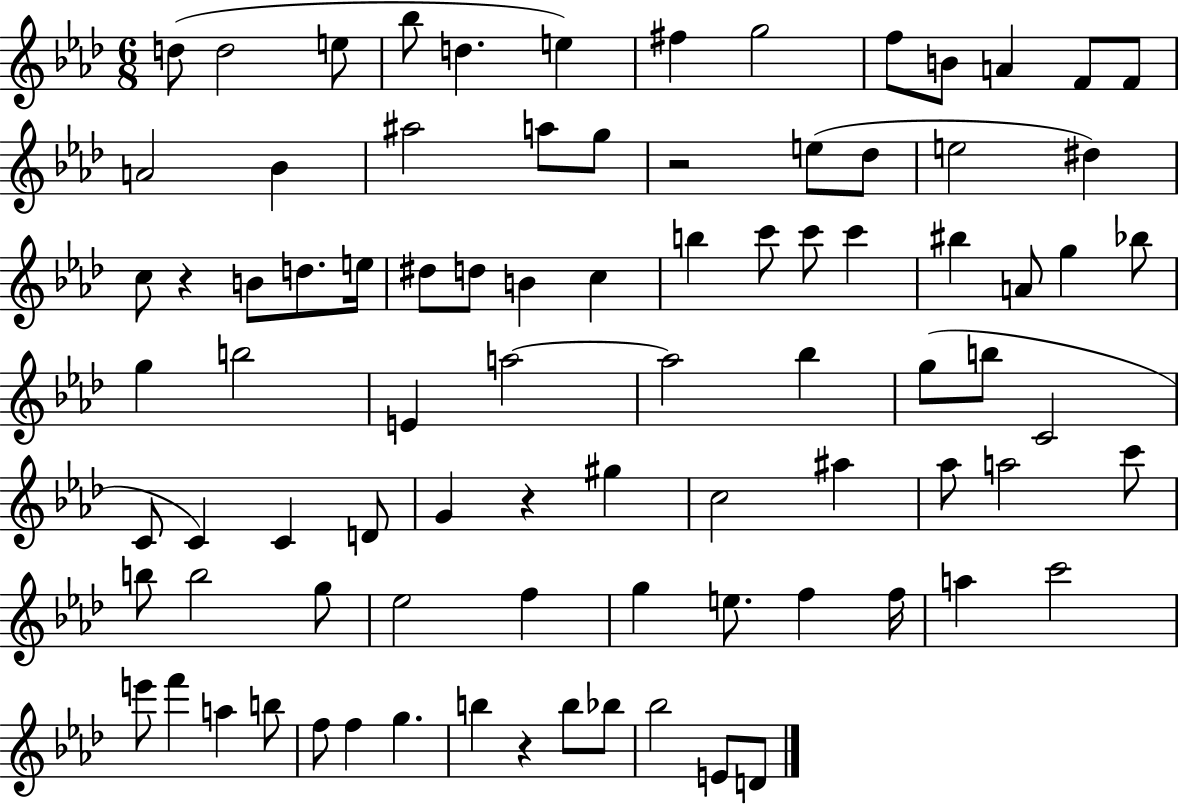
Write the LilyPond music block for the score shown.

{
  \clef treble
  \numericTimeSignature
  \time 6/8
  \key aes \major
  d''8( d''2 e''8 | bes''8 d''4. e''4) | fis''4 g''2 | f''8 b'8 a'4 f'8 f'8 | \break a'2 bes'4 | ais''2 a''8 g''8 | r2 e''8( des''8 | e''2 dis''4) | \break c''8 r4 b'8 d''8. e''16 | dis''8 d''8 b'4 c''4 | b''4 c'''8 c'''8 c'''4 | bis''4 a'8 g''4 bes''8 | \break g''4 b''2 | e'4 a''2~ | a''2 bes''4 | g''8( b''8 c'2 | \break c'8 c'4) c'4 d'8 | g'4 r4 gis''4 | c''2 ais''4 | aes''8 a''2 c'''8 | \break b''8 b''2 g''8 | ees''2 f''4 | g''4 e''8. f''4 f''16 | a''4 c'''2 | \break e'''8 f'''4 a''4 b''8 | f''8 f''4 g''4. | b''4 r4 b''8 bes''8 | bes''2 e'8 d'8 | \break \bar "|."
}